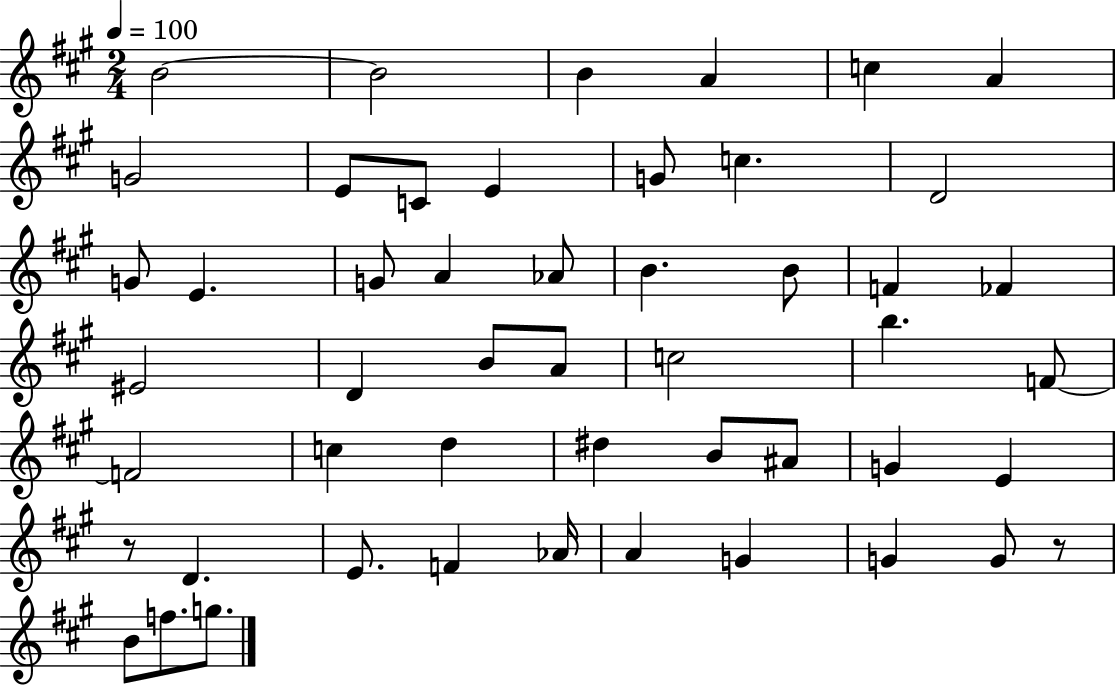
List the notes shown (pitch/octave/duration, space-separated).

B4/h B4/h B4/q A4/q C5/q A4/q G4/h E4/e C4/e E4/q G4/e C5/q. D4/h G4/e E4/q. G4/e A4/q Ab4/e B4/q. B4/e F4/q Fb4/q E#4/h D4/q B4/e A4/e C5/h B5/q. F4/e F4/h C5/q D5/q D#5/q B4/e A#4/e G4/q E4/q R/e D4/q. E4/e. F4/q Ab4/s A4/q G4/q G4/q G4/e R/e B4/e F5/e. G5/e.